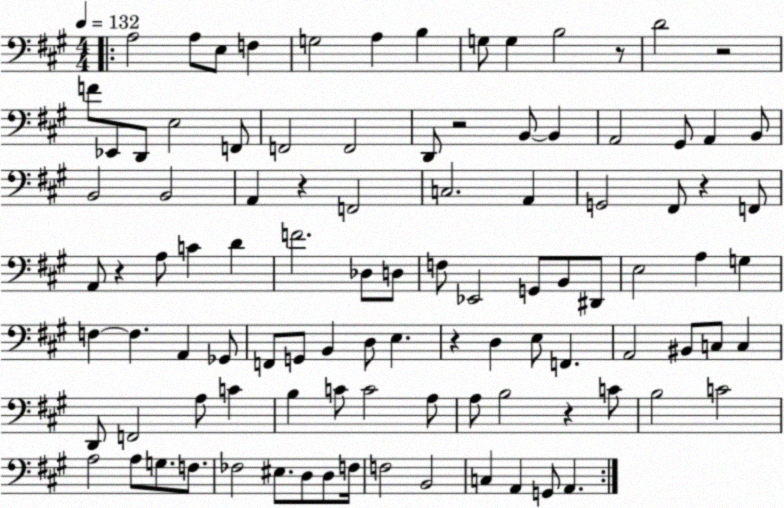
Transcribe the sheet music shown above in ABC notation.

X:1
T:
M:4/4
L:1/8
Q:1/4=132
K:A clef=bass
|: A,4 A, E, =F,2 | =G,4 A,2 B,2 | =G, =G,2 B,4 z | D4 z4 |
=F _E,, D,, =E,4 =F,, | =F,,4 =F,,4 | D,, z4 B,,- B,,2 | A,,4 G,, A,,2 B,, |
B,,4 B,,4 | A,,2 z2 =F,,4 | =C,6 A,,2 | =G,,4 F,, z2 =F,, |
A,, z2 A, =C2 D2 | =F6 _D, =D, | =F, _E,,4 =G,, B,, ^D,, | E,4 A,2 =G,2 |
=F,2- =F,3 A,,2 _G,, | =F,, =G,, B,,2 D, E,3 | z2 D,2 E, =F,,3 | A,,4 ^B,, =C, =C,2 |
D,, =F,,4 A, =C2 | B,2 =C =C4 A, | A, B,4 z2 =C | B,4 =C4 |
A,4 A, =G,3/2 =F,3/2 | _F,4 ^E,3/2 D, D, =F,/2 | =F,4 B,,4 | =C,2 A,,2 =G,, A,,3 :|